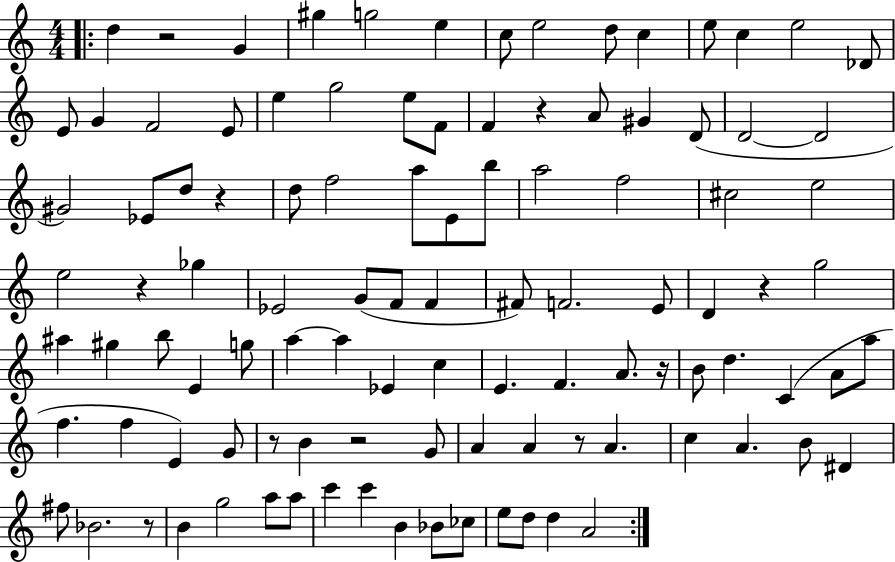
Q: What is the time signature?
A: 4/4